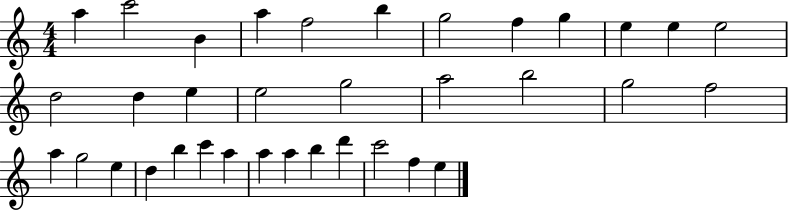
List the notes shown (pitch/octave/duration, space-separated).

A5/q C6/h B4/q A5/q F5/h B5/q G5/h F5/q G5/q E5/q E5/q E5/h D5/h D5/q E5/q E5/h G5/h A5/h B5/h G5/h F5/h A5/q G5/h E5/q D5/q B5/q C6/q A5/q A5/q A5/q B5/q D6/q C6/h F5/q E5/q